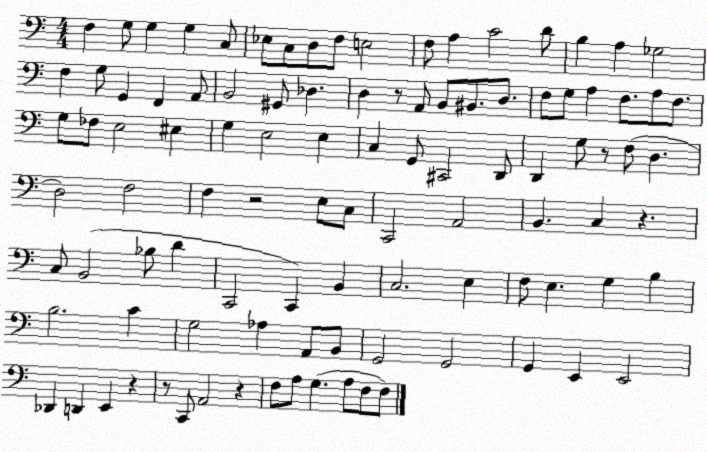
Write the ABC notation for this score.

X:1
T:
M:4/4
L:1/8
K:C clef=bass
F,2 G, G,2 G,2 C, | _E, C, D, F, =E,4 | F, A,2 C4 D | B,2 A,2 _G,4 |
F,2 G, G,,2 F,,2 A,, | B,,4 ^G,, _D,3 | D,2 z A,, B,, ^B,,3/2 D,3/2 | F, G, A,2 F,3/2 A, F,3/2 |
G, _F, E,4 ^E,2 | G,2 E,4 E,2 | C,2 G,, ^C,,4 D,, | D,,2 G, z (F, D,3 |
D,4) F,4 | F,2 z4 E, C, | C,,4 A,,4 | B,,3 C,2 z3 |
C, (B,,4 _B, D2 | C,,4 C,,2) B,,2 | C,6 E,2 | F, E,3 G,2 B,2 |
B,6 C2 | G,4 _A,2 =A,, B,, | G,,4 G,,4 | G,,2 E,,2 E,,4 |
_D,,2 =D,,2 E,,2 z2 | z C,, A,,4 z2 | F, A, (G,3 A, F, F,) |]